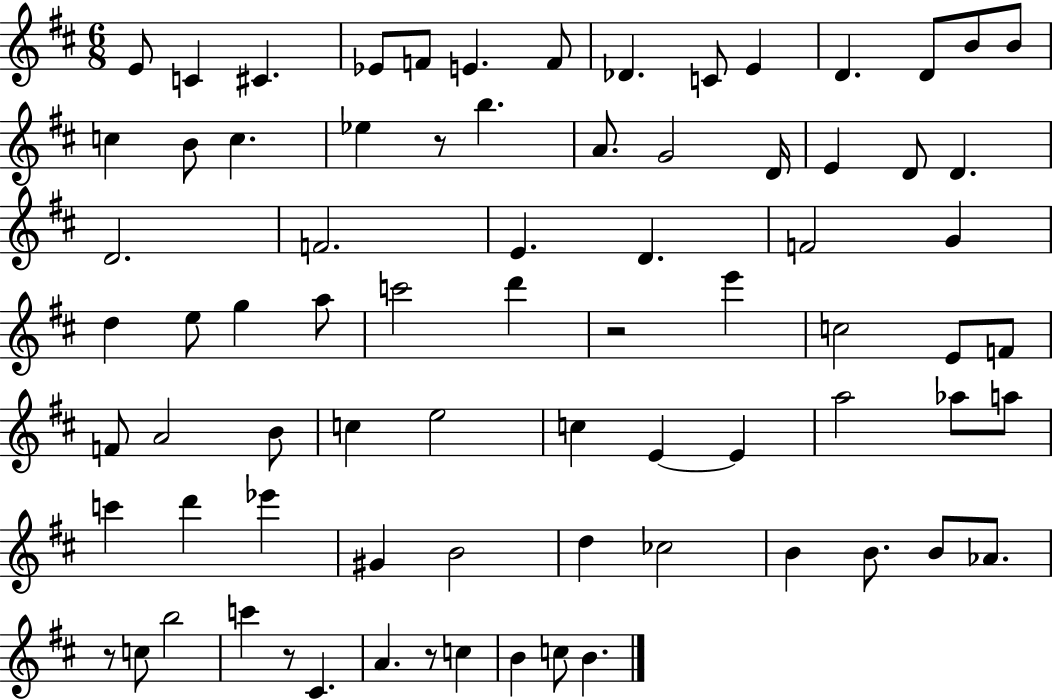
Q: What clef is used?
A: treble